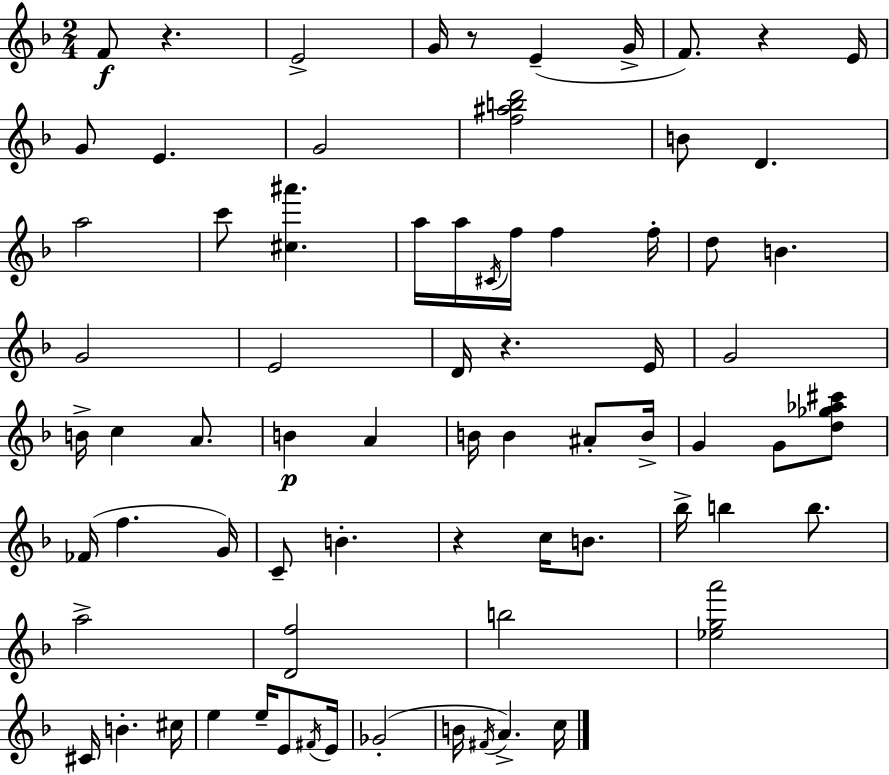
X:1
T:
M:2/4
L:1/8
K:F
!f!F z3 | !accent!E4 | G/2 z (!tenuto!E2 !accent!G/2 | F3/2) z2 E/2 |
G E3 | G4 | [f^a=bd']4 | =B D3 |
a4 | c' [^c^a']3 | a/2 a/2 {/^C/2} f/2 f2 .f/2 | d =B3 |
G4 | E4 | D/2 z3 E/2 | G4 |
!accent!=B/2 c2 A3/2 | !p!=B2 A2 | =B/2 =B2 .^A !accent!=B/2 | G2 G [d_g_a^c'] |
(_F/2 =f3 G/2) | !tenuto!C .=B3 | z2 c/2 =B3/2 | !accent!b/2 =b2 =b3/2 |
!accent!a4 | [Df]4 | =b4 | [_ega']4 |
^C/2 .=B3 ^c/2 | e2 !tenuto!e/2 E {/^F/2} E/2 | (._G4 | =B/2 {/^F/2} !accent!A3) c/2 |]